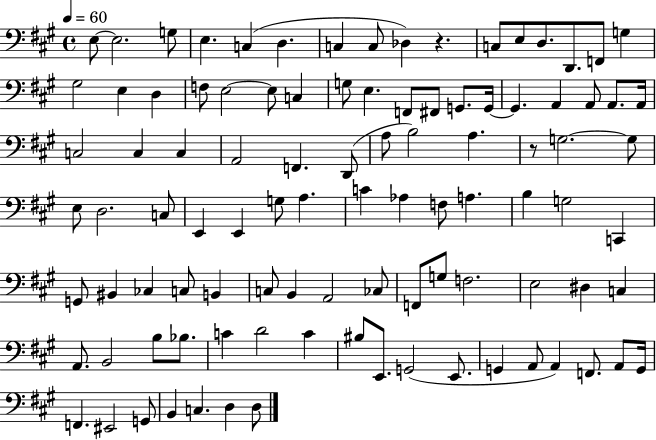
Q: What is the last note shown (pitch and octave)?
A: D3